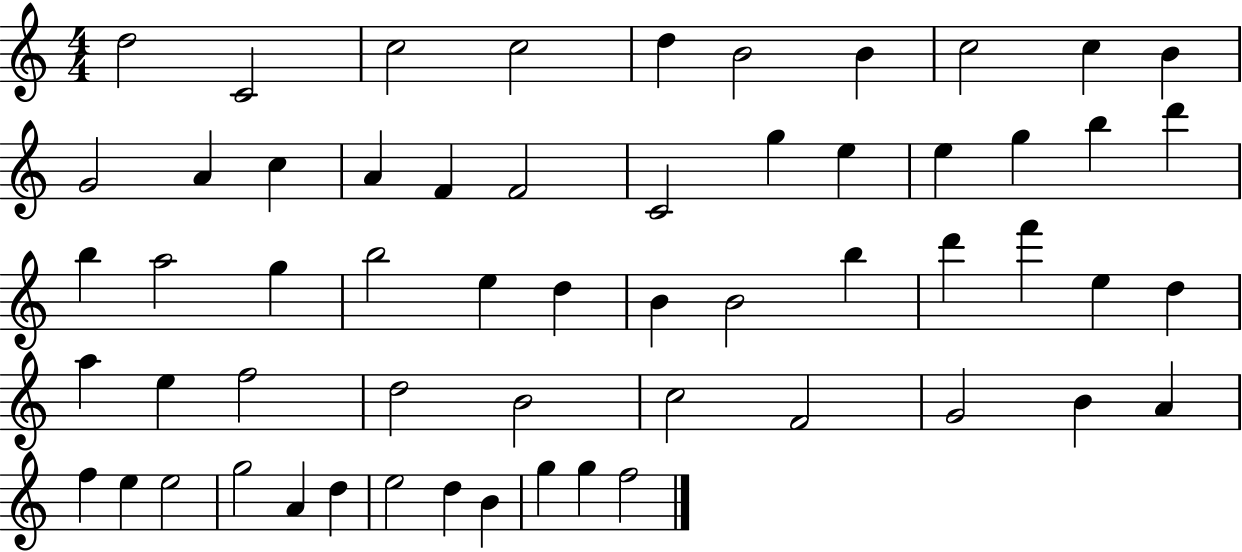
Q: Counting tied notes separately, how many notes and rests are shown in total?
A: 58